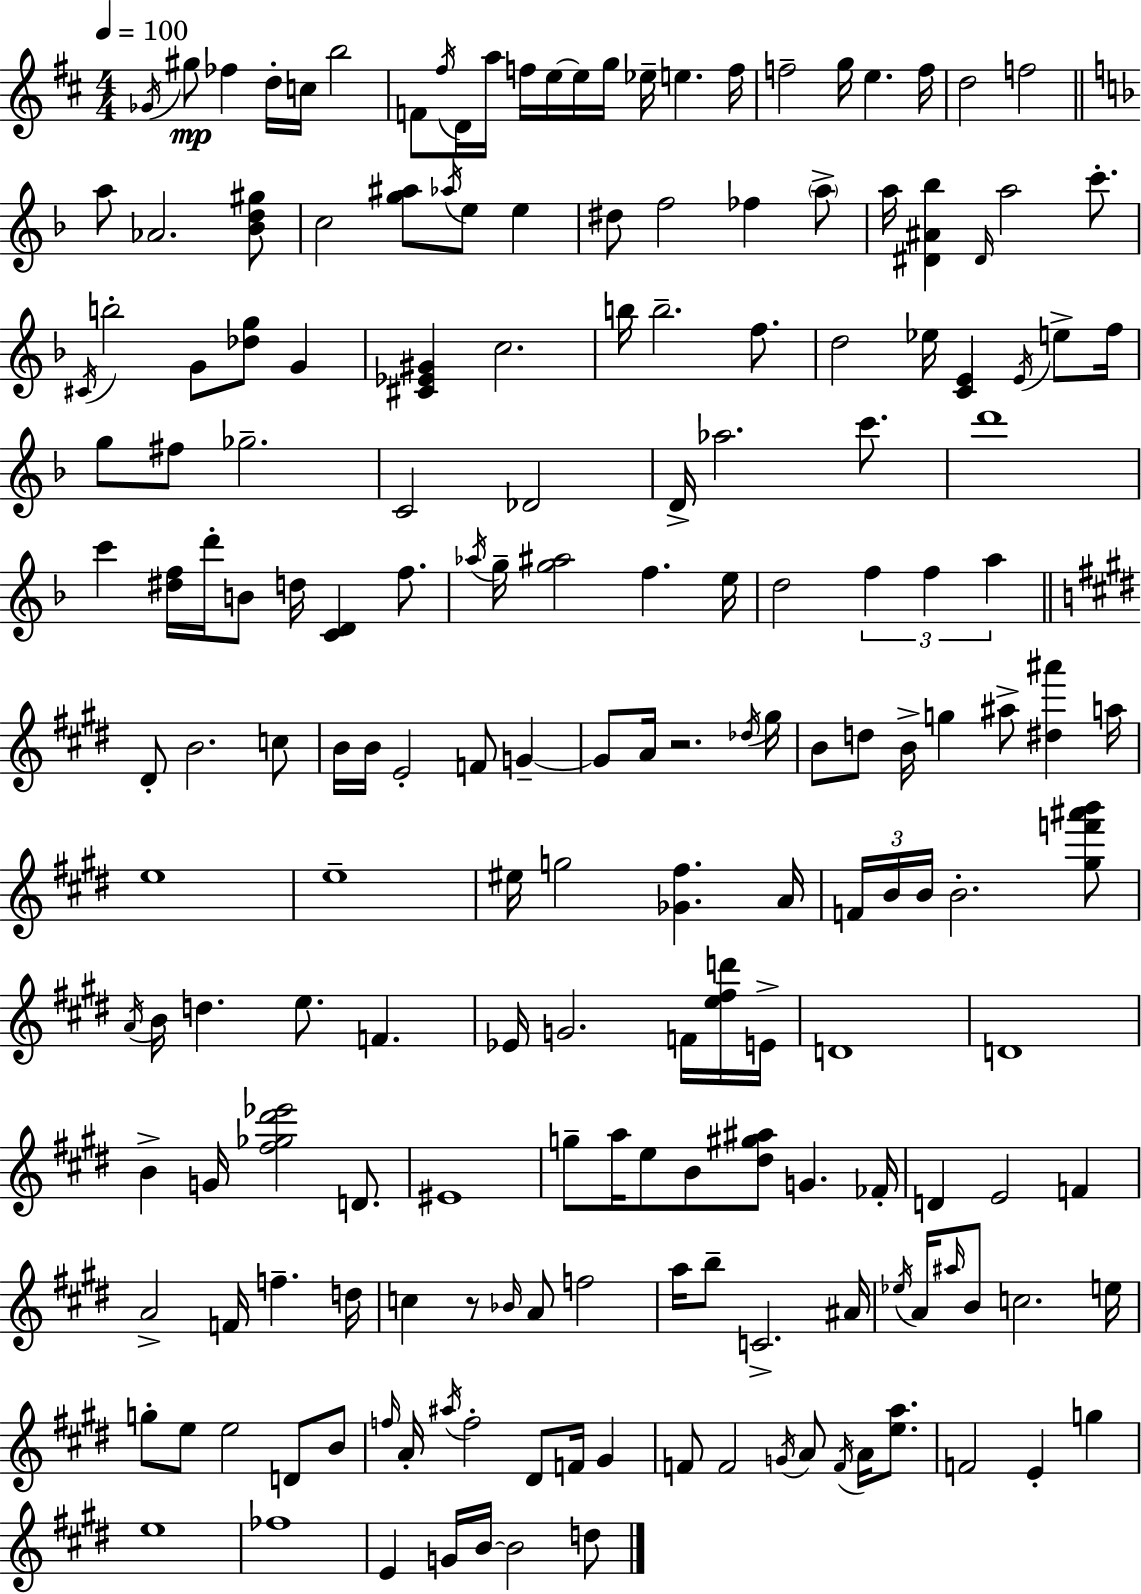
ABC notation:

X:1
T:
M:4/4
L:1/8
Q:1/4=100
K:D
{/_G/2} !mp!^g _f2 .d/2 =c/2 b4 | =F {/^f/2} D/2 a/2 =f/2 e/2- e/2 g/2 !tenuto!_e/2 =e3 =f/2 | !tenuto!=f4 g/2 e3 =f/2 | d4 =f4 ||
K:Dm
a _A6 [Bd^g] | c4 [g^a] {/_a/2} e e2 | ^d f4 _f2 !accent!a | a/2 [^D^Ab]2 {^D/2} =a4 .c'3/2 |
{/^C/2} .=b4 G [_dg] G2 | [^C_E^G]2 =c6 | =b/2 !tenuto!=b6 f3/2 | d4 _e/2 [C=E]2 {/=E/2} !accent!=e f/2 |
g ^f !tenuto!_g6 | C4 _D4 | !accent!D/2 _a6 c'3/2 | d'8 |
c'2 [^df]/2 .=d'/2 =B =d/2 [C=D]2 f3/2 | {/_a/2} !tenuto!g/2 [g^a]4 f3 e/2 | d4 (3f2 f2 a2 ||
K:E
.D B6 =c | B/2 B/2 .E4 =F !tenuto!=G2- | =G A/2 z6 {/_d/2} ^g/2 | B =d !accent!B/2 =g2 !accent!^a [^d^a']2 =a/2 |
e8 | !tenuto!e8 | ^e/2 =g4 [_Gf]3 A/2 | (3=F/2 B/2 B/2 .B6 [g=f'^a'b'] |
{/A/2} B/2 =d3 e3/2 =F3 | _E/2 =G6 =F/2 [=e^f=d']/2 !accent!=E/2 | =D8 | =D8 |
!accent!B2 =G/2 [f_gd'_e']4 =D3/2 | ^E8 | !tenuto!=g a/2 e B [d^g^a] =G3 ._F/2 | =D2 E4 =F2 |
!accent!A4 =F/2 !tenuto!=f3 =d/2 | =c2 z {_B/2} A =f4 | a/2 !tenuto!b !accent!=C6 ^A/2 | {/_e/2} A/2 {^a/2} B =c6 =e/2 |
.=g e e4 =D B | {=f/2} .A/2 {/^a/2} .=f4 D =F/2 G2 | =F =F4 {/=G/2} A {/=F/2} A/2 [ea]3/2 | =F4 .E2 =g2 |
e8 | _f8 | E2 =G/2 B/2- B4 =d |]